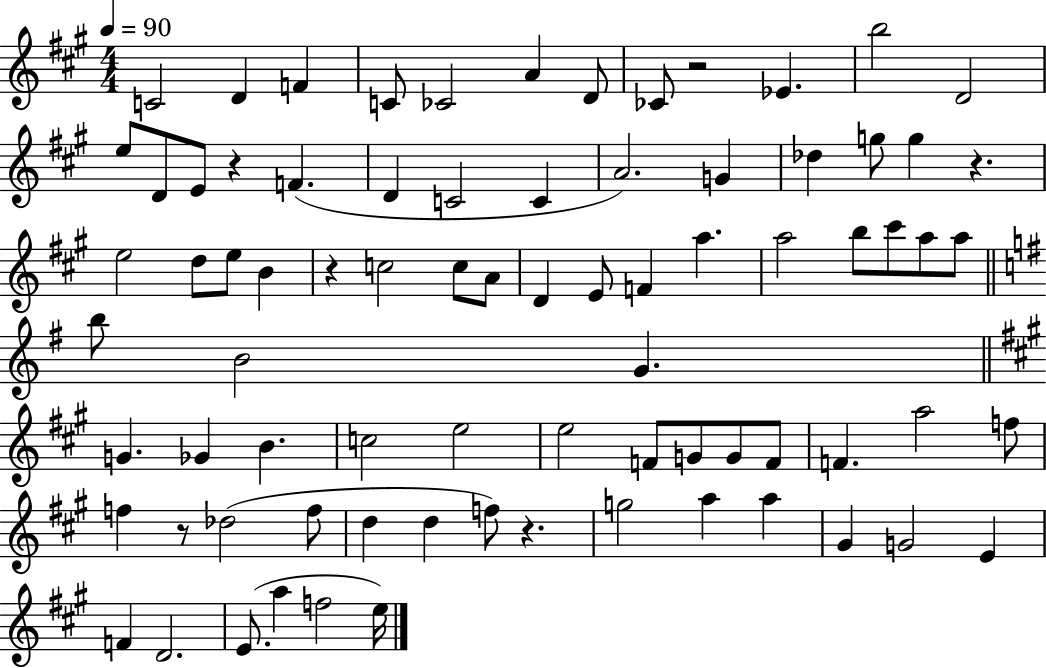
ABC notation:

X:1
T:
M:4/4
L:1/8
Q:1/4=90
K:A
=C4 D2 =F2 | =C _C4 A2 D | _C z4 _E3 | b4 D4 |
e D E z2 (=F3 | D2 =C4 =C2 | A6) =G2 | _d2 =g =g2 z3 |
e4 d e B2 | z2 =c4 =c A | D2 E =F2 a3 | a4 b c' a a ||
K:Em
b B4 G3 ||
K:A
=G3 _G2 B3 | =c4 e4 | e4 =F =G =G =F | =F3 a4 =f |
=f2 z (_d4 =f | d2 d2 =f) z3 | =g4 a2 a2 | G2 =G4 E2 |
=F2 D6 | (E3/2 a2 =f4 e/2) |]